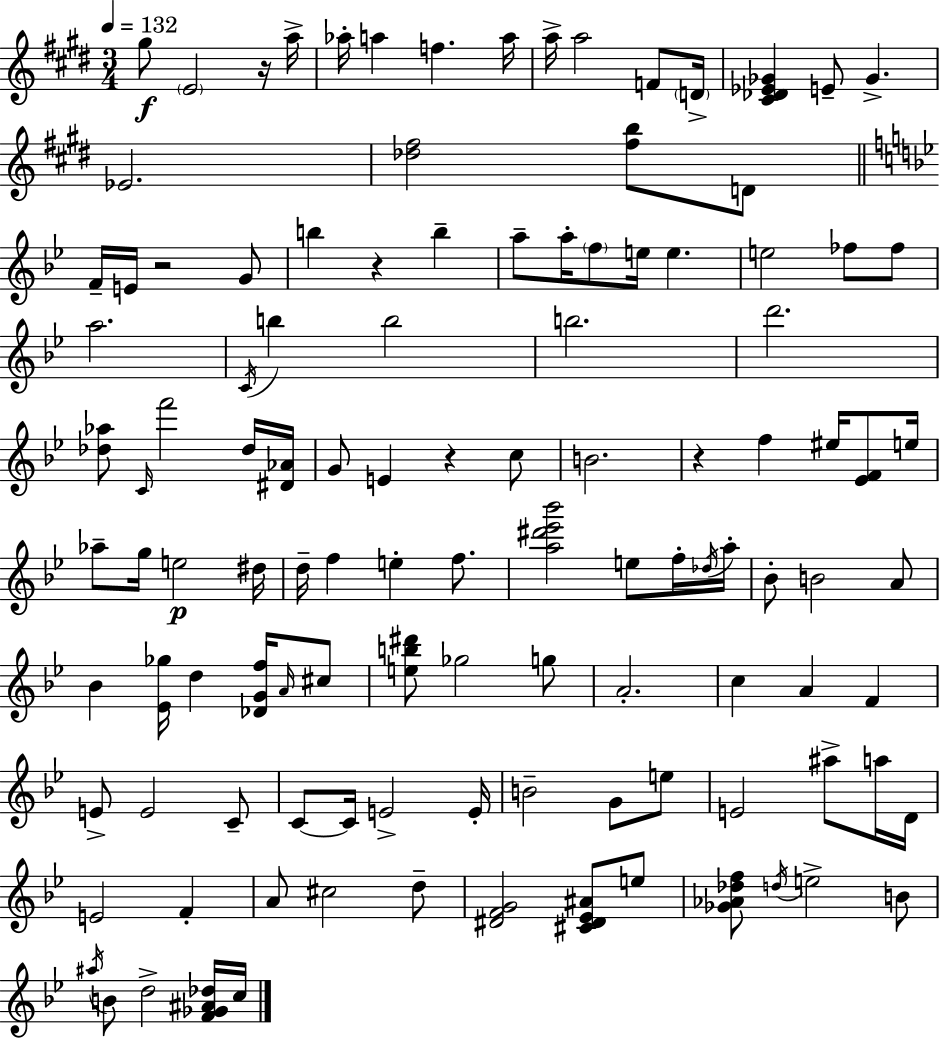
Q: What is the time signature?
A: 3/4